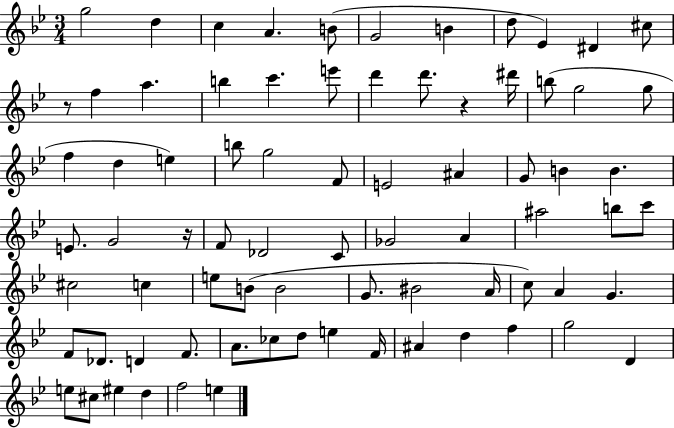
G5/h D5/q C5/q A4/q. B4/e G4/h B4/q D5/e Eb4/q D#4/q C#5/e R/e F5/q A5/q. B5/q C6/q. E6/e D6/q D6/e. R/q D#6/s B5/e G5/h G5/e F5/q D5/q E5/q B5/e G5/h F4/e E4/h A#4/q G4/e B4/q B4/q. E4/e. G4/h R/s F4/e Db4/h C4/e Gb4/h A4/q A#5/h B5/e C6/e C#5/h C5/q E5/e B4/e B4/h G4/e. B#4/h A4/s C5/e A4/q G4/q. F4/e Db4/e. D4/q F4/e. A4/e. Cb5/e D5/e E5/q F4/s A#4/q D5/q F5/q G5/h D4/q E5/e C#5/e E#5/q D5/q F5/h E5/q